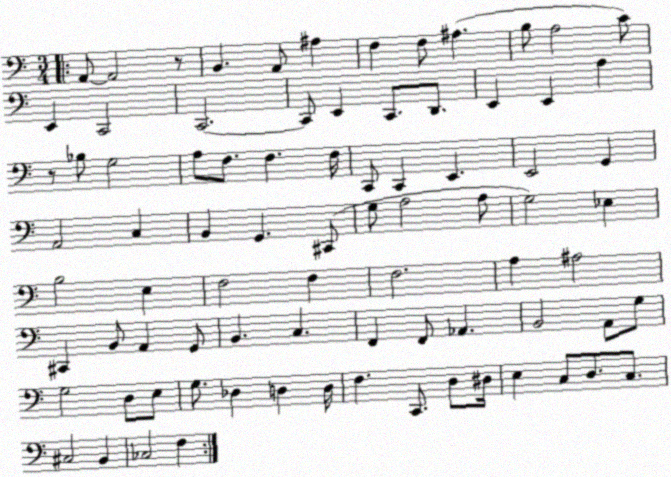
X:1
T:
M:3/4
L:1/8
K:C clef=bass
|: A,,- A,,4 z | B,,3 A,, ^A,2 | F,2 F, (^A,3 | B, A,4 C) |
E,,2 C,,4 | C,,6- | C,, E,,2 C,,3/2 D,,3/2 | E,,2 E,,2 A,2 |
z _B, G,4 | A, F,3/2 F,3 F,/2 | C,, C,,2 E,,3 | E,,4 G,,2 |
A,,4 C,2 | B,,2 G,,3 (^C,, | G, A,4 A, | G,4) _E,2 |
B,4 E,2 | F,4 F,2 | F,6 | A,2 ^A,4 |
^C,,2 B,, A,,2 G,, | B,,3 C,3 | F,,2 F,, _A,,3 | B,,4 A,, G, |
G,4 D, E, | G,3/2 _D,2 =D,2 =D,/2 | F,3 C,,3/2 D, ^D,/2 | E,2 C, D,3/2 C,3/2 |
^C,4 B,,2 | _C,4 F,2 :|